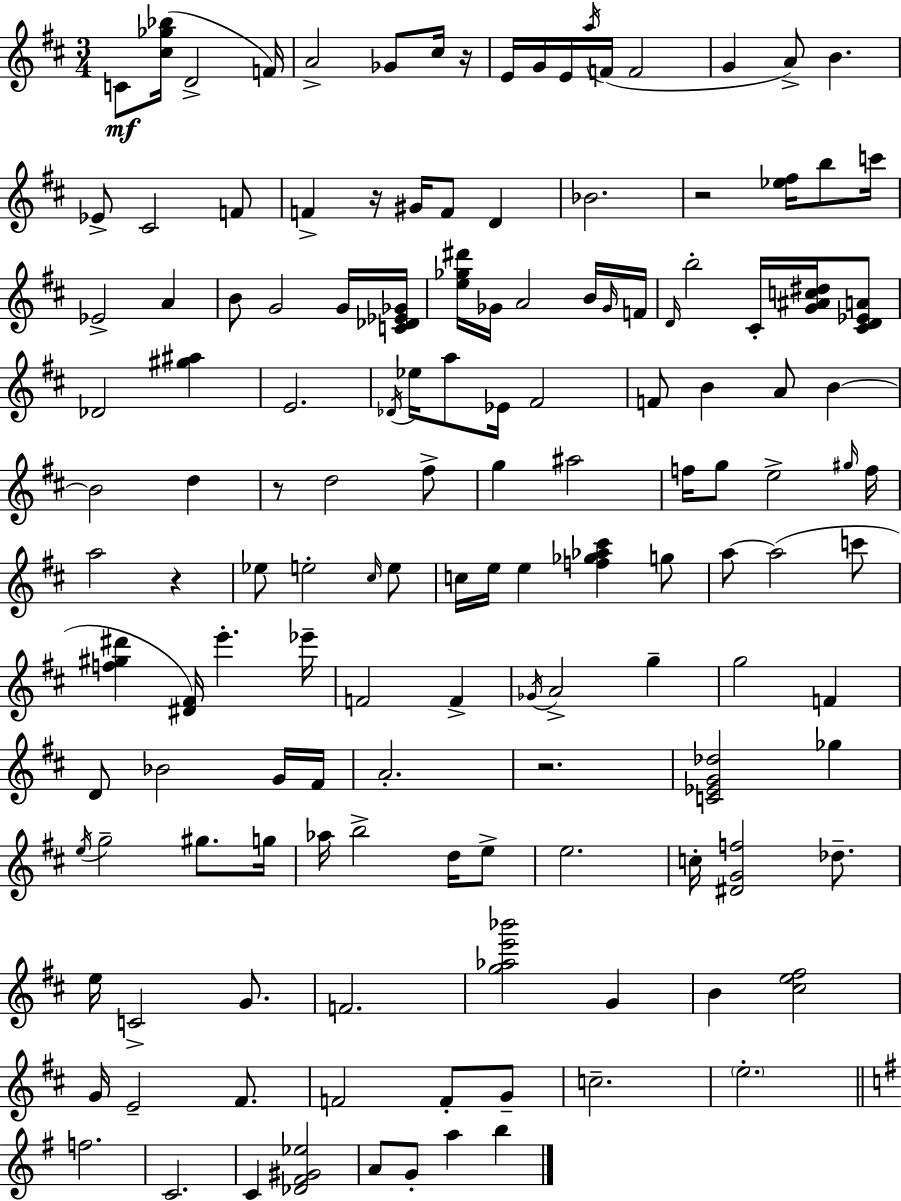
X:1
T:
M:3/4
L:1/8
K:D
!mf!=C ([^c_g_b]/2 !accent!D4 =F/2) | !accent!A4 _G c/2 z/2 | E/2 G/2 E/2 {/a/2} (=F/2 =F4 | G2 !accent!A) B3 |
!accent!_E C4 =F | !accent!=F2 z/2 ^G/2 =F D2 | _B6 | z4 [_ef]/2 b =c'/2 |
!accent!_E4 A2 | B G4 G/2 [=C_D_E_G]/2 | [e_g^d']/2 _G/2 A4 B/2 {_G/2} =F/2 | {D/2} .b4 .C/2 [G^A=c^d]/2 [^C=D_E=A] |
_D4 [^g^a]2 | E6 | {/_D/2} _e/2 a _E/2 F4 | =F B2 A B2- |
B4 d2 | z d4 !accent!f | g2 ^a4 | =f/2 g !accent!e4 {^g/2} =f/2 |
a4 z2 | _e .=e4 {c/2} =e | =c/2 e/2 e2 [=f_g_a^c']2 =g | a- (a4 =c' |
[=f^g^d']2 [^D^F]/2) .e'3 !tenuto!_e'/2 | =F4 !accent!=F2 | {/_G/2} !accent!A4 !tenuto!=g2 | g4 =F2 |
D _B4 G/2 F/2 | .A6 | z6 | [=C_EG_d]4 _g2 |
{/e/2} !tenuto!g4 ^g3/2 =g/2 | _a/2 !accent!b4 d/2 !accent!e | e6 | .=c/2 [^DG=f]4 !tenuto!_d3/2 |
e/2 !accent!=C4 G3/2 | =F6 | [g_ae'_b']4 G2 | B2 [cef]4 |
G/2 !tenuto!E4 F3/2 | =F4 .=F !tenuto!G | !tenuto!=c6 | .e6 ||
K:G
=f6 | C6 | C2 [_DF^G_e]4 | A .G a2 b2 |]